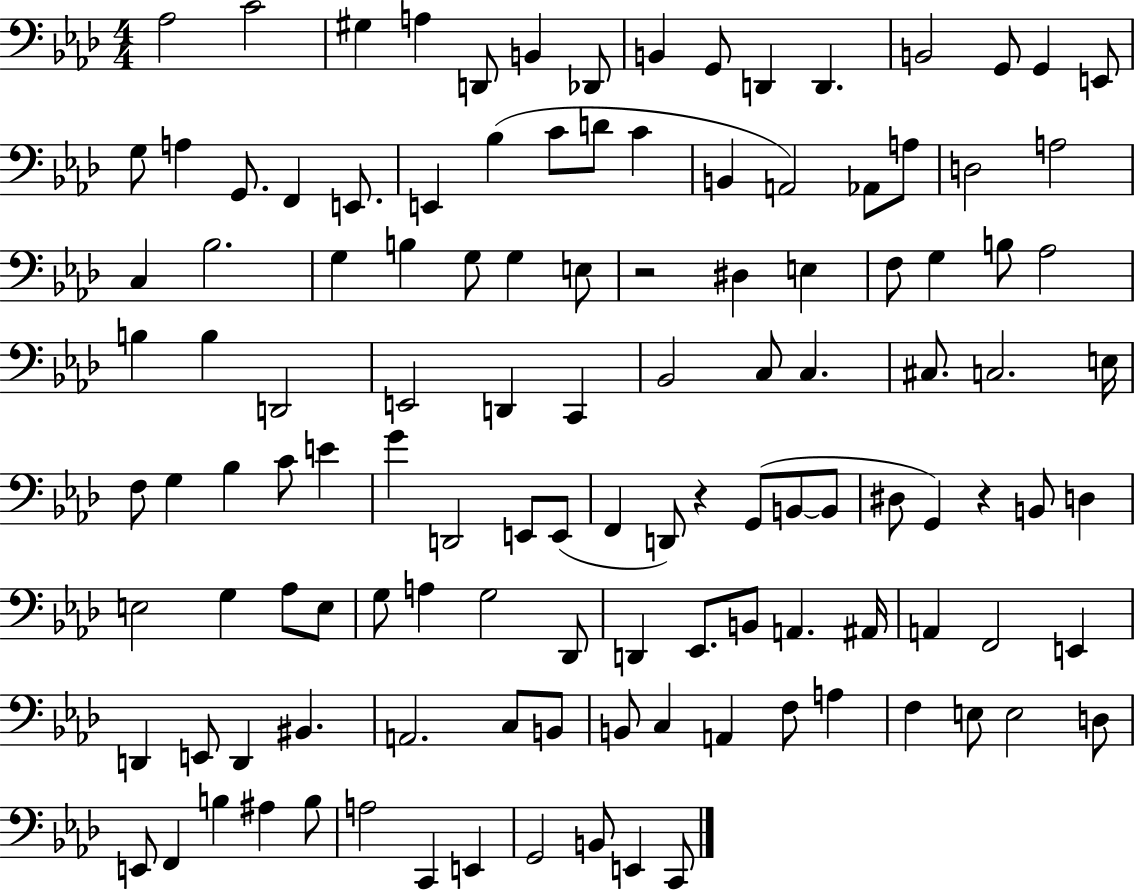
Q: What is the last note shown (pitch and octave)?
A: C2